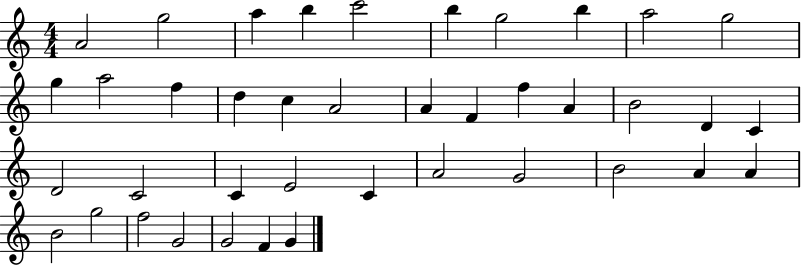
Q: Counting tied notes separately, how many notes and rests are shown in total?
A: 40